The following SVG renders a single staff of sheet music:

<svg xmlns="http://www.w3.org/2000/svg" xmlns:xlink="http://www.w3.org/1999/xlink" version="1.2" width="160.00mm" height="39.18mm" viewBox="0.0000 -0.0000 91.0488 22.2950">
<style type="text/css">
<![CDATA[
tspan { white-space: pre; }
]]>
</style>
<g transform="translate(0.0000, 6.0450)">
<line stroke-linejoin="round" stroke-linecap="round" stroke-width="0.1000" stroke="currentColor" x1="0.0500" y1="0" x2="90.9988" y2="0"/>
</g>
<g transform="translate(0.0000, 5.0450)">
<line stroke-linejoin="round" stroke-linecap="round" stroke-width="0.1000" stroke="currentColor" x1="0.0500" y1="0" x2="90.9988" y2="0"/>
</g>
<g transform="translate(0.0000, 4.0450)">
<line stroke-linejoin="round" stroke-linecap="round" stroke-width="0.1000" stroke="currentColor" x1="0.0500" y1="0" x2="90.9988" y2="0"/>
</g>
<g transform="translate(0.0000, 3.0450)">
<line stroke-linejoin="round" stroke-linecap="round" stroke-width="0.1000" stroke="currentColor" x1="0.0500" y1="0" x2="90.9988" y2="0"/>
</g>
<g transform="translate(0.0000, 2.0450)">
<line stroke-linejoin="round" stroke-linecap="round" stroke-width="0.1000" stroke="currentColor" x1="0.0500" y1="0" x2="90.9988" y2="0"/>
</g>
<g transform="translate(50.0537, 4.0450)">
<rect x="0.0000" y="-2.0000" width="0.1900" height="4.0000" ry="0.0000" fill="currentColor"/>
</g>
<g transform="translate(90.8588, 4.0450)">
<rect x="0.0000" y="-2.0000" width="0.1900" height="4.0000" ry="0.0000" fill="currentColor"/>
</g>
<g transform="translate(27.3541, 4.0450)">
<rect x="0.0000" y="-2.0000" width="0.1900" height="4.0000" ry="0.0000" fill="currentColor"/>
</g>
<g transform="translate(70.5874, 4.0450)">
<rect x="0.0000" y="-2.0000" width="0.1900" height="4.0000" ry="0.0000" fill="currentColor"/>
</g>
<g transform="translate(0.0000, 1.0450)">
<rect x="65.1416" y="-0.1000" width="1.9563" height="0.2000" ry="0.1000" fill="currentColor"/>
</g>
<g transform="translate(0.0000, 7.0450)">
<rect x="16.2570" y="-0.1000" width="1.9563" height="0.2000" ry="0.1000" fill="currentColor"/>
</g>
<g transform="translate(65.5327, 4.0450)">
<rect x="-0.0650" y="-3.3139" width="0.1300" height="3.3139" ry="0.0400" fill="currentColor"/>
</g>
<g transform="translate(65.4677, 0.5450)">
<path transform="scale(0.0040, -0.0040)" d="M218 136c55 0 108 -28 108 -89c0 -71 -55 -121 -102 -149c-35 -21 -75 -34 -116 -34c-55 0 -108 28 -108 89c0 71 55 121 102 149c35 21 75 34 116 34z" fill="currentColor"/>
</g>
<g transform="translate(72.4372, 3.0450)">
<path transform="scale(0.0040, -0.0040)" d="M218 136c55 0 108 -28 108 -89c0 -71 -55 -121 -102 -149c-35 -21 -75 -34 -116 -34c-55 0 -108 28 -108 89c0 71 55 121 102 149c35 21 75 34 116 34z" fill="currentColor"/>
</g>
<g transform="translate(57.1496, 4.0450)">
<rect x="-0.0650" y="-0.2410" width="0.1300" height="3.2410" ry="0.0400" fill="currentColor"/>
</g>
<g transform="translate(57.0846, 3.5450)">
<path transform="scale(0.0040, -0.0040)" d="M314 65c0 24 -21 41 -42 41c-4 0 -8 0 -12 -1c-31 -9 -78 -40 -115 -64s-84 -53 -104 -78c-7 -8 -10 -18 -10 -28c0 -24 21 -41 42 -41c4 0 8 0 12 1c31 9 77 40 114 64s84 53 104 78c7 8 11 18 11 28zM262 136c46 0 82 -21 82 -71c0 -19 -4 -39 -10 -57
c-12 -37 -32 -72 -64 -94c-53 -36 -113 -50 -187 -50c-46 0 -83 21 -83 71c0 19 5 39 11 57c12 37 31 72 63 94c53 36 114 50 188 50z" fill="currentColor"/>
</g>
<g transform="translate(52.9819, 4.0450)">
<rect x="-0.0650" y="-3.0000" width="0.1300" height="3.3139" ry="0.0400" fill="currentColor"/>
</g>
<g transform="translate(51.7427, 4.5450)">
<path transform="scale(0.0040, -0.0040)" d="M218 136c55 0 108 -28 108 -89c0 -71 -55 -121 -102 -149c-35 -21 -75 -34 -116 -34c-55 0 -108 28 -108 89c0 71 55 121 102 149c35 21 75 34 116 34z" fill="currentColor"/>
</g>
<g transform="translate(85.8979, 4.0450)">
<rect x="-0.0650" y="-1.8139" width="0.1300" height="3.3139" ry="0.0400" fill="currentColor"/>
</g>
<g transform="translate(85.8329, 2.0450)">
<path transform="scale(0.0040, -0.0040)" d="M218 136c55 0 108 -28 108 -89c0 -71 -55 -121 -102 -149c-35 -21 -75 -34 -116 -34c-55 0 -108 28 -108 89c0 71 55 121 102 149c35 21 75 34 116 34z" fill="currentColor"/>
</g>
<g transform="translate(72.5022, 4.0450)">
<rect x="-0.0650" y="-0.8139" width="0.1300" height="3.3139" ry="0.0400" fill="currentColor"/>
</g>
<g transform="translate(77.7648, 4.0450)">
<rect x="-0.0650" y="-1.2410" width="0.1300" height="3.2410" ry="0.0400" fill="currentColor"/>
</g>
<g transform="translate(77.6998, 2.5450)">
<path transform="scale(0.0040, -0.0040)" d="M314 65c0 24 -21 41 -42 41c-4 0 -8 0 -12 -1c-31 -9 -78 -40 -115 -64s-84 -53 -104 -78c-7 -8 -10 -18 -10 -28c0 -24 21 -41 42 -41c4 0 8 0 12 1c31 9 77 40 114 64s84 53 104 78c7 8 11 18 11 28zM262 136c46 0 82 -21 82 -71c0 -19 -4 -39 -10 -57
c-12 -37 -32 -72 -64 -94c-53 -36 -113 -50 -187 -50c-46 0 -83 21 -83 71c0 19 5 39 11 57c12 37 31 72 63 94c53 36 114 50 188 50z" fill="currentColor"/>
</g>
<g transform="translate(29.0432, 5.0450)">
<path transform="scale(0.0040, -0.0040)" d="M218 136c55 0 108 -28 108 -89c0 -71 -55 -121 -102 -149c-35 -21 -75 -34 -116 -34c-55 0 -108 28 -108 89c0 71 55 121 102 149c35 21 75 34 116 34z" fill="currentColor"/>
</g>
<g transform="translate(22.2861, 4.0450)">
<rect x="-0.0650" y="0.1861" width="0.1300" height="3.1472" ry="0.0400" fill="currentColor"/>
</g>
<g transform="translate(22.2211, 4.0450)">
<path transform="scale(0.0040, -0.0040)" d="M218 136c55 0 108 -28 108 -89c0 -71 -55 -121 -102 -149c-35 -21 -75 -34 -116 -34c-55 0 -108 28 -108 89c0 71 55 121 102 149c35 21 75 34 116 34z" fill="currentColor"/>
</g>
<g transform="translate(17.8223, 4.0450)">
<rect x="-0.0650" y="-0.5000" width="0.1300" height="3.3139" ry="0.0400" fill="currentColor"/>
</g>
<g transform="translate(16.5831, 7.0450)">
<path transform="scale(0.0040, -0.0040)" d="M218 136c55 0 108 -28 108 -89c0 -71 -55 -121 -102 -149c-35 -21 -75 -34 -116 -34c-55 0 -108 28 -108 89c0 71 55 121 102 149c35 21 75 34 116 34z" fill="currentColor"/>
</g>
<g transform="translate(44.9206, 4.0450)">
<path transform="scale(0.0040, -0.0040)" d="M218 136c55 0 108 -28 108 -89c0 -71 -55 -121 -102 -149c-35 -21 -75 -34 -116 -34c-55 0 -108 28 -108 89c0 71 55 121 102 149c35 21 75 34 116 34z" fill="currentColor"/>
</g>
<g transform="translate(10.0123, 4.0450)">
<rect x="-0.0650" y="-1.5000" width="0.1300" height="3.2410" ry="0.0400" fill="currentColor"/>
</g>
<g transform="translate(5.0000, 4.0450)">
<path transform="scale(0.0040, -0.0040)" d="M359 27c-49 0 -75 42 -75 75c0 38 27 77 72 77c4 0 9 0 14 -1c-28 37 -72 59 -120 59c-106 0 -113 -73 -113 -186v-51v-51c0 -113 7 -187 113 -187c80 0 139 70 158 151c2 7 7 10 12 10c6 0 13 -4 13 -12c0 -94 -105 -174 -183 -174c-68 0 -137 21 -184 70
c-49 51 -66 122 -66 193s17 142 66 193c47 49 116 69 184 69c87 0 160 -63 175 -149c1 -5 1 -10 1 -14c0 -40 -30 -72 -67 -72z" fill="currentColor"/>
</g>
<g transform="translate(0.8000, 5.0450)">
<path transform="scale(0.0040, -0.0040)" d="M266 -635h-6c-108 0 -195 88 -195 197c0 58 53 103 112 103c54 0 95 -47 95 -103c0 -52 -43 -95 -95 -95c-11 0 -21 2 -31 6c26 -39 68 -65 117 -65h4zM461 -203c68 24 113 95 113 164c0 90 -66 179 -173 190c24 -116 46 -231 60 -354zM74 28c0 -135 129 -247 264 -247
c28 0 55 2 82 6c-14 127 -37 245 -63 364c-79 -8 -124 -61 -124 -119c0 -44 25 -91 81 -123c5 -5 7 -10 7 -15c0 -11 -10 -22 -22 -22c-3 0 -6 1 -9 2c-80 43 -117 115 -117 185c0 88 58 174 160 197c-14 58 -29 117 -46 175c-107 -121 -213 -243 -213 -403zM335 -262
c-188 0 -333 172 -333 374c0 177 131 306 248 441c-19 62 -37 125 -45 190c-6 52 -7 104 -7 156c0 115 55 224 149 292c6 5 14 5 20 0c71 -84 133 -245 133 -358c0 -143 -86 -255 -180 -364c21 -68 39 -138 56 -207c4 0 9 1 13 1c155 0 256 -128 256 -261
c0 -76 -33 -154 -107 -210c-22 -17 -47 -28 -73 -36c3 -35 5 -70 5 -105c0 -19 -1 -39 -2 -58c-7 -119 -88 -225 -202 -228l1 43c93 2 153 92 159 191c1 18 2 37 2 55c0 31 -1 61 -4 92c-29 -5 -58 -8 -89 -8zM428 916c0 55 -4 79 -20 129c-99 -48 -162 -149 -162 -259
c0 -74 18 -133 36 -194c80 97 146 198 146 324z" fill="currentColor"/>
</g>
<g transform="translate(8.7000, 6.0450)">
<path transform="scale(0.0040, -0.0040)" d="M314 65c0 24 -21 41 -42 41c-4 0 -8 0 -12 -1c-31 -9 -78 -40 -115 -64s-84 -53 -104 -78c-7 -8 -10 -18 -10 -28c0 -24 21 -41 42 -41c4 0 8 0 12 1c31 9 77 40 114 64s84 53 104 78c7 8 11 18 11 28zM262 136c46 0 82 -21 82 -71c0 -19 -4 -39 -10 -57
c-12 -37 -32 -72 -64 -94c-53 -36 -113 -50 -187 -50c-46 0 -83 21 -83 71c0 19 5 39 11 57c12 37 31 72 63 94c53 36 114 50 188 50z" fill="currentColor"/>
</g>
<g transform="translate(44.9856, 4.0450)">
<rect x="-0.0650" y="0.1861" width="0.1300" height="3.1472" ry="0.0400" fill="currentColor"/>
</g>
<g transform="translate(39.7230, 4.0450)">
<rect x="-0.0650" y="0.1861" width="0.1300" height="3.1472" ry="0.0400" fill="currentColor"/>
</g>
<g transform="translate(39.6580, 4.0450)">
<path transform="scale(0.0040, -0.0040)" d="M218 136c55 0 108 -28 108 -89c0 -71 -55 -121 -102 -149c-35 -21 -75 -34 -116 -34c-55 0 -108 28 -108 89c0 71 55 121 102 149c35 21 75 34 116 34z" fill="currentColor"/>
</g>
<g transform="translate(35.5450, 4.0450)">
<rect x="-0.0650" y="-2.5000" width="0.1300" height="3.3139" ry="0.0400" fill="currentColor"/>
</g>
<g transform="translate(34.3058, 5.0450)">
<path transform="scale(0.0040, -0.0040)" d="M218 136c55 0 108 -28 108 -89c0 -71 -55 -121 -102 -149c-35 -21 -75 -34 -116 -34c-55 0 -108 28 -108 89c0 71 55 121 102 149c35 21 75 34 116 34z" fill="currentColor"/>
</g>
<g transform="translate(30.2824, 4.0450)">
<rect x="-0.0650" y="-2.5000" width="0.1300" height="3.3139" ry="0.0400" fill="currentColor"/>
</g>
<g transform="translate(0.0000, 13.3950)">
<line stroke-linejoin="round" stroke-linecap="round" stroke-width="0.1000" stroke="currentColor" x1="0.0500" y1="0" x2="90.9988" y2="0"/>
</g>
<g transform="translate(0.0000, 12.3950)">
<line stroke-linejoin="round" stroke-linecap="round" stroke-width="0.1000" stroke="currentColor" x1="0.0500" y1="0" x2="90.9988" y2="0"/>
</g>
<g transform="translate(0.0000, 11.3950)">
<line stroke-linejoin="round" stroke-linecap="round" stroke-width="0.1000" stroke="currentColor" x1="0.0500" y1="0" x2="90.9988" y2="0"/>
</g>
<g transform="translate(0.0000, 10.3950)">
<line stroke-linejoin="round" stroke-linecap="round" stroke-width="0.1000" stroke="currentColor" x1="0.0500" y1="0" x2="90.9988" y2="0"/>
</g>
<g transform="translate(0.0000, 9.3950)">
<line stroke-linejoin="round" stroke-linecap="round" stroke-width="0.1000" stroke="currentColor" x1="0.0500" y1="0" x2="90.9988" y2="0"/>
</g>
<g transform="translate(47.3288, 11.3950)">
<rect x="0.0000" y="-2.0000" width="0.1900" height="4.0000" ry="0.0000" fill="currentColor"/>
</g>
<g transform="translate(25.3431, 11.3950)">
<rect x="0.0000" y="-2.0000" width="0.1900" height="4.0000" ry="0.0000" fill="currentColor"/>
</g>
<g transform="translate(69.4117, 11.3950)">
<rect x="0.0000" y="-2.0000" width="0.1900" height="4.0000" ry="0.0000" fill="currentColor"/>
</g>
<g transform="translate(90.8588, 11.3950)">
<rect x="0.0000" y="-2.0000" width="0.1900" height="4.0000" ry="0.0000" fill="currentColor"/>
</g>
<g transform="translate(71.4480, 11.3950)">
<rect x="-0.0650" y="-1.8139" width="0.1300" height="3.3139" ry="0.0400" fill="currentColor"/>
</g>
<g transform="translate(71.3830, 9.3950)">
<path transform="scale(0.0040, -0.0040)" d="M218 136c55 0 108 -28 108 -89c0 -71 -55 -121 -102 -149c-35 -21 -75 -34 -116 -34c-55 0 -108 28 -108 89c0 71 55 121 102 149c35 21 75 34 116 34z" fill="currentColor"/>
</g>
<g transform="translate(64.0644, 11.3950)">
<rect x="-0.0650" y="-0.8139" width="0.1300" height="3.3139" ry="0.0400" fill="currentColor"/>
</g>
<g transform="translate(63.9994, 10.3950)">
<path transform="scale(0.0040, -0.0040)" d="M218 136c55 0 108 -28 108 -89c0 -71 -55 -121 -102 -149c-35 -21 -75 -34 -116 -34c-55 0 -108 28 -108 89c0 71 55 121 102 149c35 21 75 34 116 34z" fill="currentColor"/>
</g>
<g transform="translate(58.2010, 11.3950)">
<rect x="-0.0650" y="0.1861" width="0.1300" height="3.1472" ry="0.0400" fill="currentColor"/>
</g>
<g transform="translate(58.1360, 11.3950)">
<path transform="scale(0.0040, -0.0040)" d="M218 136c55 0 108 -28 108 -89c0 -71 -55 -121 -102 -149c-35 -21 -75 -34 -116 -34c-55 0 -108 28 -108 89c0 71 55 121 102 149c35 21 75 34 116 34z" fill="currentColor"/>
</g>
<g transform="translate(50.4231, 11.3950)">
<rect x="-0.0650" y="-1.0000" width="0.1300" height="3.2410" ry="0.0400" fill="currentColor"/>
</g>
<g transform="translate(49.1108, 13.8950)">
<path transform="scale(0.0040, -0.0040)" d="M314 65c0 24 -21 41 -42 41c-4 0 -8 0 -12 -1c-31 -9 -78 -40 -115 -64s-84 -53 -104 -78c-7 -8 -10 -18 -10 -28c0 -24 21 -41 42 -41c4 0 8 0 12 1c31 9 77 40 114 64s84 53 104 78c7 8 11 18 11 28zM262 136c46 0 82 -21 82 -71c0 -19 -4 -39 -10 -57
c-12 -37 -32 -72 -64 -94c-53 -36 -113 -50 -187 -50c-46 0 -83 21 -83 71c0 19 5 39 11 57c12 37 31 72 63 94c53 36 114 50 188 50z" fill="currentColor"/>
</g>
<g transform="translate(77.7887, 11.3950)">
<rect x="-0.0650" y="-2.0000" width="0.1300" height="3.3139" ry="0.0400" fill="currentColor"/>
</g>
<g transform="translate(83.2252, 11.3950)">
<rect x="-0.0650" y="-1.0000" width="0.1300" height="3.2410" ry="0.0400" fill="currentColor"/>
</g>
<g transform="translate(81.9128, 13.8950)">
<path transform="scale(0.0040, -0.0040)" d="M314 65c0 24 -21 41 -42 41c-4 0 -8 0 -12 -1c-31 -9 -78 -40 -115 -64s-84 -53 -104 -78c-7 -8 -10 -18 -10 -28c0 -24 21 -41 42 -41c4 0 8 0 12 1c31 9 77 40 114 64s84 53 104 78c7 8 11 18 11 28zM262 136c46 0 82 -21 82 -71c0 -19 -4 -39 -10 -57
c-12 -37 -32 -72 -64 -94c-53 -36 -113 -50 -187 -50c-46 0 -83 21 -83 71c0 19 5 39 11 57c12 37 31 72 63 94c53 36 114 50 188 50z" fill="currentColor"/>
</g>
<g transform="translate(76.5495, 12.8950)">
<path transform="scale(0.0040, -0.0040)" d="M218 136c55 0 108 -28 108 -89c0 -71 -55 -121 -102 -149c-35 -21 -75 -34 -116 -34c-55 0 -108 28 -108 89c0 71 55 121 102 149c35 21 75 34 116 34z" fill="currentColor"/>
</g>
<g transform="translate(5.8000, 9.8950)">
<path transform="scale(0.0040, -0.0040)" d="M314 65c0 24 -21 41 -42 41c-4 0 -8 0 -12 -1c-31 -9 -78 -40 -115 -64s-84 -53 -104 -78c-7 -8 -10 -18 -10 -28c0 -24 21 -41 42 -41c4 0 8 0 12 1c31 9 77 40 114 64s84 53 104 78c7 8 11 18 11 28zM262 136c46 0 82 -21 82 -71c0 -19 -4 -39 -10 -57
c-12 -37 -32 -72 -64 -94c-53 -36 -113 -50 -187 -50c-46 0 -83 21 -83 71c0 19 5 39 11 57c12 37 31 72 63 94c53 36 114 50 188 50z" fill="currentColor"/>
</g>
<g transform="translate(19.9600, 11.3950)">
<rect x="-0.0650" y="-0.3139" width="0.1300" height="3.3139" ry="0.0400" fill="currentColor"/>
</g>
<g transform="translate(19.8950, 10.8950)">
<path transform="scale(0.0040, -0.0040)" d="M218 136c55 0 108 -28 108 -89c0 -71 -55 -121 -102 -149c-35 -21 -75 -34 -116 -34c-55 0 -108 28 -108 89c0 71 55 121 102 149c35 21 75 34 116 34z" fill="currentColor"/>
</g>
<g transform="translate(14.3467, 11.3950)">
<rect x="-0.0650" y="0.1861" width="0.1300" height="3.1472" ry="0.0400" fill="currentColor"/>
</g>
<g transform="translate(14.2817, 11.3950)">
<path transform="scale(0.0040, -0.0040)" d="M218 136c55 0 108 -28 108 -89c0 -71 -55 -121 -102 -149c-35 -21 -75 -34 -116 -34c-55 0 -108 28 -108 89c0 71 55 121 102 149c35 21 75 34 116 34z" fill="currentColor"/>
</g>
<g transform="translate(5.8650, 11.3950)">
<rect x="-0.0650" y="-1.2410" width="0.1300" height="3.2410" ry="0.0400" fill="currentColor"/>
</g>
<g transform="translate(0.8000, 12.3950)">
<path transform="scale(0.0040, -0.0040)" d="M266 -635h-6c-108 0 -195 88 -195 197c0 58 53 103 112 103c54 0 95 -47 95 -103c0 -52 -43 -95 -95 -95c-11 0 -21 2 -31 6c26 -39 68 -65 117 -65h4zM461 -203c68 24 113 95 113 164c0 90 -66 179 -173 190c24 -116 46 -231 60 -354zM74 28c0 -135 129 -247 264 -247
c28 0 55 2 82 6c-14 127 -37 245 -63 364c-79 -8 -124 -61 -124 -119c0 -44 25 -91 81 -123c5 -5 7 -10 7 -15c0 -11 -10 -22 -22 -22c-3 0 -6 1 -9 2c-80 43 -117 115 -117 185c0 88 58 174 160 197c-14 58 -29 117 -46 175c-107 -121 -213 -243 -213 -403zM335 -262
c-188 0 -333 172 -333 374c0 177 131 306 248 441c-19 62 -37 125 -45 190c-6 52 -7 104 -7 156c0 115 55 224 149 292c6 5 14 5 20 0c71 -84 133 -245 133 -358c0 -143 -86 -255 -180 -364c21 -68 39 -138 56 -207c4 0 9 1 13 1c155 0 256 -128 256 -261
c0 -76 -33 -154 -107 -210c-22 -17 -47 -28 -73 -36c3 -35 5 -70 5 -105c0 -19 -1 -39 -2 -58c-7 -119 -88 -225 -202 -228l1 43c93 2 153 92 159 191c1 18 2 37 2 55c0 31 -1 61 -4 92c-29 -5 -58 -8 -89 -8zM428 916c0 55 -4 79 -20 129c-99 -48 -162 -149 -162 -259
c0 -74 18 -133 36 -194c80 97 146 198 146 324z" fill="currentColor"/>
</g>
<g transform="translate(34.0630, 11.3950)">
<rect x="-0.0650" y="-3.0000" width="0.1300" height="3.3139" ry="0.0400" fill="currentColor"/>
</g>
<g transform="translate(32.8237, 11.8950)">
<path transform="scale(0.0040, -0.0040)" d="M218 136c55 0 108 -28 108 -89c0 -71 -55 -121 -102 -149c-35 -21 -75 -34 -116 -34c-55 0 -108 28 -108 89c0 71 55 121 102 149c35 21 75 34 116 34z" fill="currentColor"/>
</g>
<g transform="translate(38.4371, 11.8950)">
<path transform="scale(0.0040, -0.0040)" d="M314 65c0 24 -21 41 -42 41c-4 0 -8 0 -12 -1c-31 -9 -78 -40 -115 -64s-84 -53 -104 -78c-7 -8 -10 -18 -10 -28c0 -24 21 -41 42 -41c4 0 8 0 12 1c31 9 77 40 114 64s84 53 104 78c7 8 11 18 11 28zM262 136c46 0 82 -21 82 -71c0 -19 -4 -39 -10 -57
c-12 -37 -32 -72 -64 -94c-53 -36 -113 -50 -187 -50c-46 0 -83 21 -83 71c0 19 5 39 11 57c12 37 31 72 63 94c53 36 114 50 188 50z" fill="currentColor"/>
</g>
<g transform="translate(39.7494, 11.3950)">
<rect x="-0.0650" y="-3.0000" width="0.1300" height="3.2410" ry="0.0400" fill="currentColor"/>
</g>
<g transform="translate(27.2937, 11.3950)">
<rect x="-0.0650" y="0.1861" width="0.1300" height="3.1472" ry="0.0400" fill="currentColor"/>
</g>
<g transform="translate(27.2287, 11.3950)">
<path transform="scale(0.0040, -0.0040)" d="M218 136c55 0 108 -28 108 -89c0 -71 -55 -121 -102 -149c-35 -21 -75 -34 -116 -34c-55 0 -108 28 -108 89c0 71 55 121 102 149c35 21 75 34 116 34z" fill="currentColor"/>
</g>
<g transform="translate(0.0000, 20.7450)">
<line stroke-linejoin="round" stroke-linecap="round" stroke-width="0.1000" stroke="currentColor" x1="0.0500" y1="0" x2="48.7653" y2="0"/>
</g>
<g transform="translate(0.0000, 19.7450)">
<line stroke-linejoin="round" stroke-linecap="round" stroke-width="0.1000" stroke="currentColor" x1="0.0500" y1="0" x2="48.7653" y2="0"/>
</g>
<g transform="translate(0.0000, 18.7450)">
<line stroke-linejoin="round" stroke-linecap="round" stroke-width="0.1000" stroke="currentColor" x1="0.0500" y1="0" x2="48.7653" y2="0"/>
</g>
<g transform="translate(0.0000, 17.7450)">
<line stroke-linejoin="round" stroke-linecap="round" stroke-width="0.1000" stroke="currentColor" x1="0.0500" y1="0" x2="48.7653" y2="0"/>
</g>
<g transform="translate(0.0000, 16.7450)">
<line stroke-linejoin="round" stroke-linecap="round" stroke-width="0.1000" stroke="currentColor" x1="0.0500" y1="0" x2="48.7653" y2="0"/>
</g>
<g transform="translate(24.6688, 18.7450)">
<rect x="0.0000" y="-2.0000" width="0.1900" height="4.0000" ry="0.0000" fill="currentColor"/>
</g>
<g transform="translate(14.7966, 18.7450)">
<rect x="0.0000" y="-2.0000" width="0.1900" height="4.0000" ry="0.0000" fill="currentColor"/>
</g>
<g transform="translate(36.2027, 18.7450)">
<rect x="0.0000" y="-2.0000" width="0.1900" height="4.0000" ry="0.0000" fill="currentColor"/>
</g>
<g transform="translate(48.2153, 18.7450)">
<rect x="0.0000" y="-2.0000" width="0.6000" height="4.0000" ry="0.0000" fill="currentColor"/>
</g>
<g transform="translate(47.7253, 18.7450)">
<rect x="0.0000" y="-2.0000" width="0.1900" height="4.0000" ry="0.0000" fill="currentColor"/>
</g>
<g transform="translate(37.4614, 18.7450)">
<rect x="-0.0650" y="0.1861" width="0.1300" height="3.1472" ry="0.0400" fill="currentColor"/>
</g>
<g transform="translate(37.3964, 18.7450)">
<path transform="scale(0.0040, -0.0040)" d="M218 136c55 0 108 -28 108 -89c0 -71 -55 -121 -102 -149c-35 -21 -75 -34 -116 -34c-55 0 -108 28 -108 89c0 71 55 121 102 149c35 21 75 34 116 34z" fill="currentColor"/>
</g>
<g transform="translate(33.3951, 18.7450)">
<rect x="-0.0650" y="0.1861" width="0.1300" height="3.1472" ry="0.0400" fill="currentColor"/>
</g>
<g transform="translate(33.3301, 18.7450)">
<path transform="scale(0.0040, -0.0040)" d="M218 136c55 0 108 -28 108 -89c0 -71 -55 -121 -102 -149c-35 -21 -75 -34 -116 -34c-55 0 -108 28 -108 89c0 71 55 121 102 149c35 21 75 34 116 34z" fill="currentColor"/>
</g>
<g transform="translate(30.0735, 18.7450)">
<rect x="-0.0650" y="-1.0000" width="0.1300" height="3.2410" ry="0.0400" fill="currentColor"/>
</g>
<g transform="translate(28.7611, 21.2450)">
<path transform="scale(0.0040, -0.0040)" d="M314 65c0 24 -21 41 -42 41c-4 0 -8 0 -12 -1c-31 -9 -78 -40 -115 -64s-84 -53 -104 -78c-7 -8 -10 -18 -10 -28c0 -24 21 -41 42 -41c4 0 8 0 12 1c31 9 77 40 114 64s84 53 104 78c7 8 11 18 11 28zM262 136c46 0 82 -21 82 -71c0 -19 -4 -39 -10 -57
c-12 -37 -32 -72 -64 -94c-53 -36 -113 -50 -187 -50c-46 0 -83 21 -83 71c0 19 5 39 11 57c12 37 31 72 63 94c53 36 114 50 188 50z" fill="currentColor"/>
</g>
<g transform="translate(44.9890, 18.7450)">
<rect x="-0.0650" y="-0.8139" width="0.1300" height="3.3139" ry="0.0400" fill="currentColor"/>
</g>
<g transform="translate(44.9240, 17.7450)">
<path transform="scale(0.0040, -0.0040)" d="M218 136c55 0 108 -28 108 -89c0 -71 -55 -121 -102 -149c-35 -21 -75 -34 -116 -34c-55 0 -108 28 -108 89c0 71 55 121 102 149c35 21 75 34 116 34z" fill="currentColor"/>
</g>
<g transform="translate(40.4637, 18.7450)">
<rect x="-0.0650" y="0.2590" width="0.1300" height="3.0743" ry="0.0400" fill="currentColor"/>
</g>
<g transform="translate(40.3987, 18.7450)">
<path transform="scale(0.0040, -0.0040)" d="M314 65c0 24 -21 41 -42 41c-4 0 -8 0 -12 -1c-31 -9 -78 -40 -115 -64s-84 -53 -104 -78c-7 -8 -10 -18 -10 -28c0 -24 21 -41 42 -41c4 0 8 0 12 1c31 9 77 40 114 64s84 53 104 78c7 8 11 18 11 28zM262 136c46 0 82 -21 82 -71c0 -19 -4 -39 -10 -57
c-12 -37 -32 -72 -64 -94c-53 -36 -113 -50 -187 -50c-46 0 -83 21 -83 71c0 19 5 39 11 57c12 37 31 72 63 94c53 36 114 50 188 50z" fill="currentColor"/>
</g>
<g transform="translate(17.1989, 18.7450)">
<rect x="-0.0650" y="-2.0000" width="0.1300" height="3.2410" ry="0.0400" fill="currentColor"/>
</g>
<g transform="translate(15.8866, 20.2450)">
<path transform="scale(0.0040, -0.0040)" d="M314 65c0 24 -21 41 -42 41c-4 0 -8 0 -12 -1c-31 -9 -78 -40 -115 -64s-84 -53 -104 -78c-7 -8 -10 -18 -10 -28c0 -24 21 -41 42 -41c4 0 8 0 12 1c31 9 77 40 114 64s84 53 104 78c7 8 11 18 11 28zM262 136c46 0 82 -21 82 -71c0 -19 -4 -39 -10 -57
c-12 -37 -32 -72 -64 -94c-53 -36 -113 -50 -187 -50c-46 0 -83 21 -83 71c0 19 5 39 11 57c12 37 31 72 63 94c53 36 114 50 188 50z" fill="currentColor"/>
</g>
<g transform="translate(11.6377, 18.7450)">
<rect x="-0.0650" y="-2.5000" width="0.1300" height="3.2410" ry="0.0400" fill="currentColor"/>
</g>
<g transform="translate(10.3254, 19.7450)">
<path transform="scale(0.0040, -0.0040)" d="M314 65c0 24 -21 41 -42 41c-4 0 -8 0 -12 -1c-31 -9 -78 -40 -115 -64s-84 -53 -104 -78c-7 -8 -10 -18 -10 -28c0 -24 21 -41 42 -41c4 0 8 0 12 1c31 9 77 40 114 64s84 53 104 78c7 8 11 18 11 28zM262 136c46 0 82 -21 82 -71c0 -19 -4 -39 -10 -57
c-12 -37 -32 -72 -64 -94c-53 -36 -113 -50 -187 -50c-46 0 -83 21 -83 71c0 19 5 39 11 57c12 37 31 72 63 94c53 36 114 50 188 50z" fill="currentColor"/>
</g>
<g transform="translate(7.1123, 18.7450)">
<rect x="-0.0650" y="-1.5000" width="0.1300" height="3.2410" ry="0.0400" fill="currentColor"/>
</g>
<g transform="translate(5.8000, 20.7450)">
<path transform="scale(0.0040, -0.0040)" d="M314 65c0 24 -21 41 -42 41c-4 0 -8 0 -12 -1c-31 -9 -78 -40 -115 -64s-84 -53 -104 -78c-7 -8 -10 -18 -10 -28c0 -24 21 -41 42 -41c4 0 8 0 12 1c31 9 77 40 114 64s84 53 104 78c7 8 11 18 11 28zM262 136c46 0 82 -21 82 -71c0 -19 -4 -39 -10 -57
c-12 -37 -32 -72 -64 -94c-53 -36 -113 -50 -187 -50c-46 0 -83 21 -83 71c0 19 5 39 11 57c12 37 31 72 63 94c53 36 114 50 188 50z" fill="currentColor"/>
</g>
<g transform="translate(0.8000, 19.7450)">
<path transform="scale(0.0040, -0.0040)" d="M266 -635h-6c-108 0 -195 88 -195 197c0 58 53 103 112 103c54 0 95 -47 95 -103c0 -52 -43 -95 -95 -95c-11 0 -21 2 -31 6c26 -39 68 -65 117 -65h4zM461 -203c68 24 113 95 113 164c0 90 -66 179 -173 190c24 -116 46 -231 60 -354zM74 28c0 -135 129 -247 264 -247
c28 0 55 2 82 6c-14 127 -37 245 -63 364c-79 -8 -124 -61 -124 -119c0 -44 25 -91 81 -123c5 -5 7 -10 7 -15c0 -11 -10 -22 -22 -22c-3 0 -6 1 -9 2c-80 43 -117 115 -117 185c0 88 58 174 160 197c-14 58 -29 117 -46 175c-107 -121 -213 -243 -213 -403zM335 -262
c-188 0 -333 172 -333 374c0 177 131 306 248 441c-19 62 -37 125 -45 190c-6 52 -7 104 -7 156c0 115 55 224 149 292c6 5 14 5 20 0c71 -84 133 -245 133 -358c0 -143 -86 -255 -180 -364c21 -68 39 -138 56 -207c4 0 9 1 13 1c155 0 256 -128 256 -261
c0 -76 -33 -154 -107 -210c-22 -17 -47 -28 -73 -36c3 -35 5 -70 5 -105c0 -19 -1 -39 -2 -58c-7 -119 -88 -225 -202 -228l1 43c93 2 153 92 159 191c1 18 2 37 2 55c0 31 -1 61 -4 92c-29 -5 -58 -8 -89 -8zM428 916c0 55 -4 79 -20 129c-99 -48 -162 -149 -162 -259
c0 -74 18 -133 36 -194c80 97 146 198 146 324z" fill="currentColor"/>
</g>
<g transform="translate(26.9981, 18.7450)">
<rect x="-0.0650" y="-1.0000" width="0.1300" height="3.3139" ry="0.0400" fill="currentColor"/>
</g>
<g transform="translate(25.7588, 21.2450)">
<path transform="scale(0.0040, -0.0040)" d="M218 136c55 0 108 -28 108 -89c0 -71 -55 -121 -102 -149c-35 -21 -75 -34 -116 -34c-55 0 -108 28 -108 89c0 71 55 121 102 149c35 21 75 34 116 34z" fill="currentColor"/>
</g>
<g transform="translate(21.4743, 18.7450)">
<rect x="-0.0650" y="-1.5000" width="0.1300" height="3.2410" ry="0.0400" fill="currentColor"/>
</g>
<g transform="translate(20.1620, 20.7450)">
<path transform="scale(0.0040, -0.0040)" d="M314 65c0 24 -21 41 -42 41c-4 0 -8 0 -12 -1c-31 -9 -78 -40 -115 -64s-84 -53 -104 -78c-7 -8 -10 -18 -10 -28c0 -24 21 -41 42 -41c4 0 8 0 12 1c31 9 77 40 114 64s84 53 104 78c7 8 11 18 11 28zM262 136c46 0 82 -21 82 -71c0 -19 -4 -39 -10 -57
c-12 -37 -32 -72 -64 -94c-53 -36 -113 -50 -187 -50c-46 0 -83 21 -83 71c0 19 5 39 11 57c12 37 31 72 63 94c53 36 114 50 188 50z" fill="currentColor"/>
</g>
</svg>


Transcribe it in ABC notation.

X:1
T:
M:C
L:1/8
K:C
E4 C2 B2 | G2 G2 B2 B2 | A2 c4 b2 | d2 e4 f2 |
e4 B2 c2 | B2 A2 A4 | D4 B2 d2 | f2 F2 D4 |
E4 G4 | F4 E4 | D2 D4 B2 | B2 B4 d2 |]